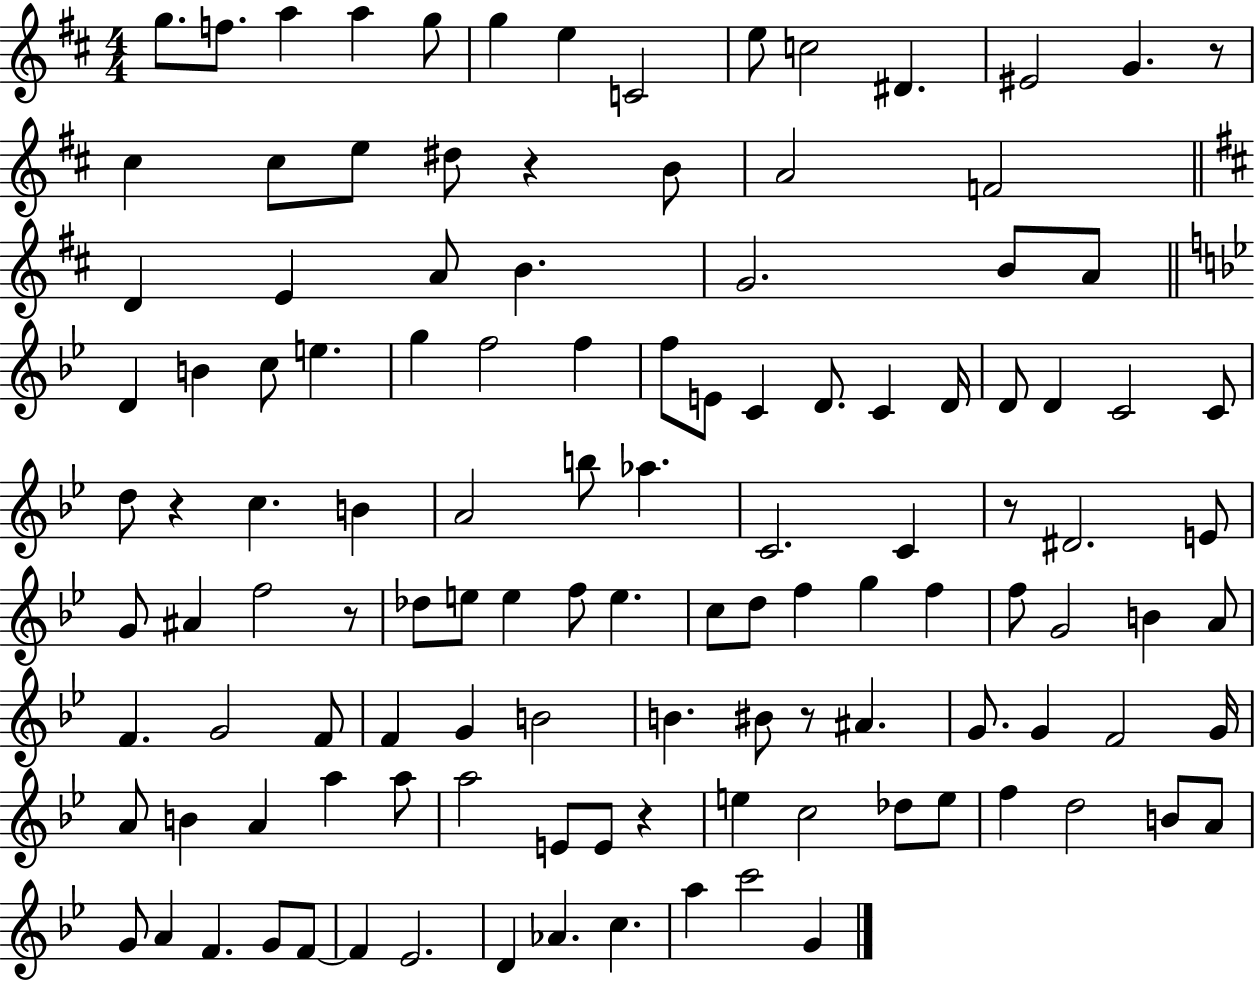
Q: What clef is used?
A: treble